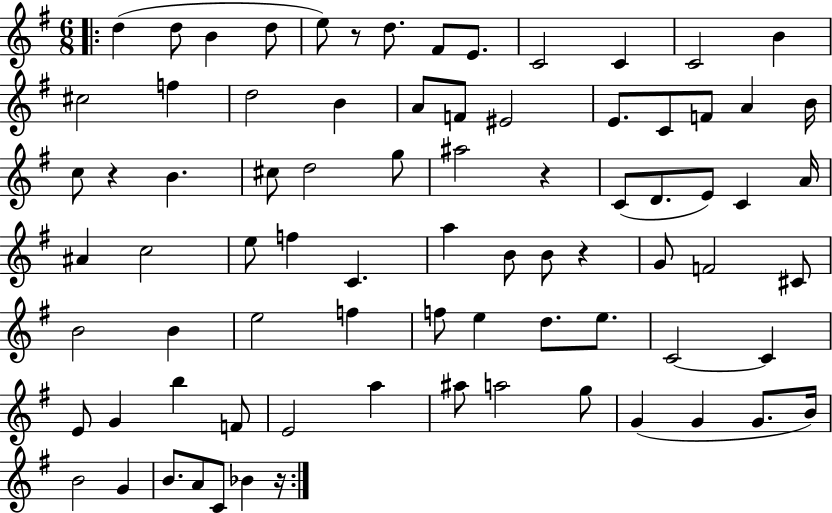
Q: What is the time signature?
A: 6/8